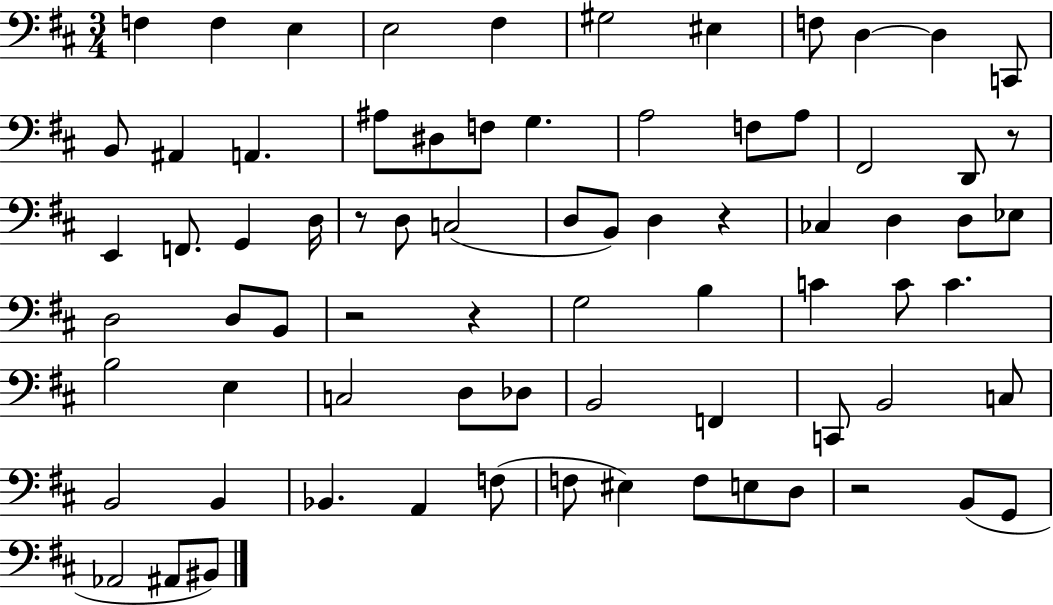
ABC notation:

X:1
T:
M:3/4
L:1/8
K:D clef=bass
=F,2 =F,2 E,2 | E,4 F,2 | ^G,4 ^E,2 | =F, D,2- D,2 =C,, |
B,, ^A,,2 =A,,3 | ^A, ^D, =F, G,3 | A,4 =F, A, | F,,4 D,, z |
E,,2 =F,,3/2 G,,2 D,/2 | z D, (=C,4 | D, B,,) D,2 z2 | _C,2 D,2 D, _E, |
D,4 D, B,, | z4 z2 | G,4 B,2 | =C2 =C =C3 |
B,4 E,2 | =C,4 D, _D, | B,,4 =F,,2 | =C,, B,,4 =C, |
B,,4 B,,2 | _B,,3 A,,2 (=F, | =F, ^E,2) =F, =E, D, | z4 (B,, G,, |
_A,,4 ^A,, ^B,,) |]